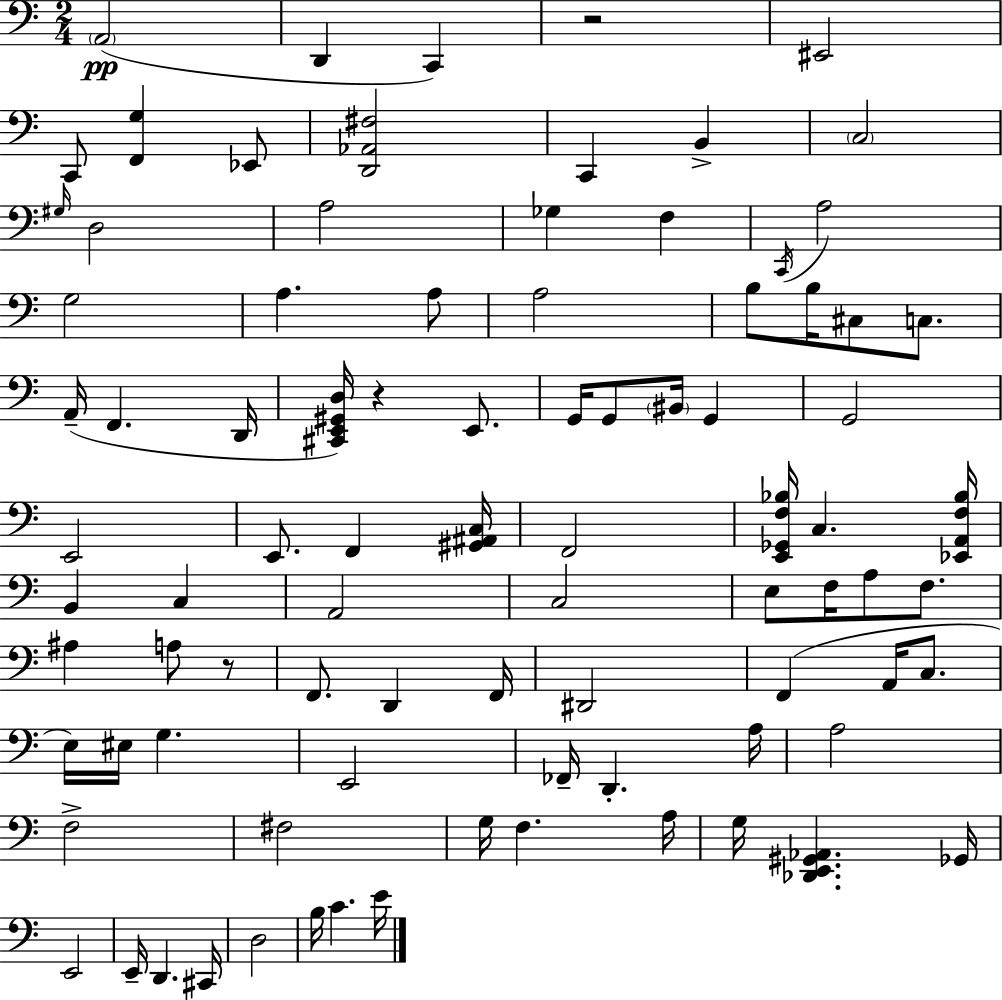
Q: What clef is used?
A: bass